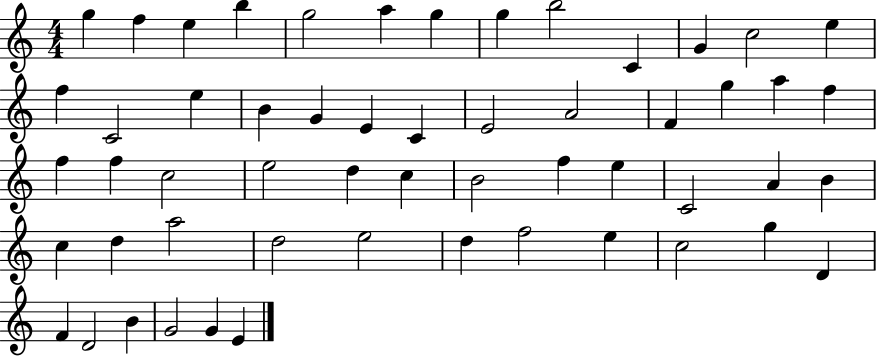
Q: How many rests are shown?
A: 0